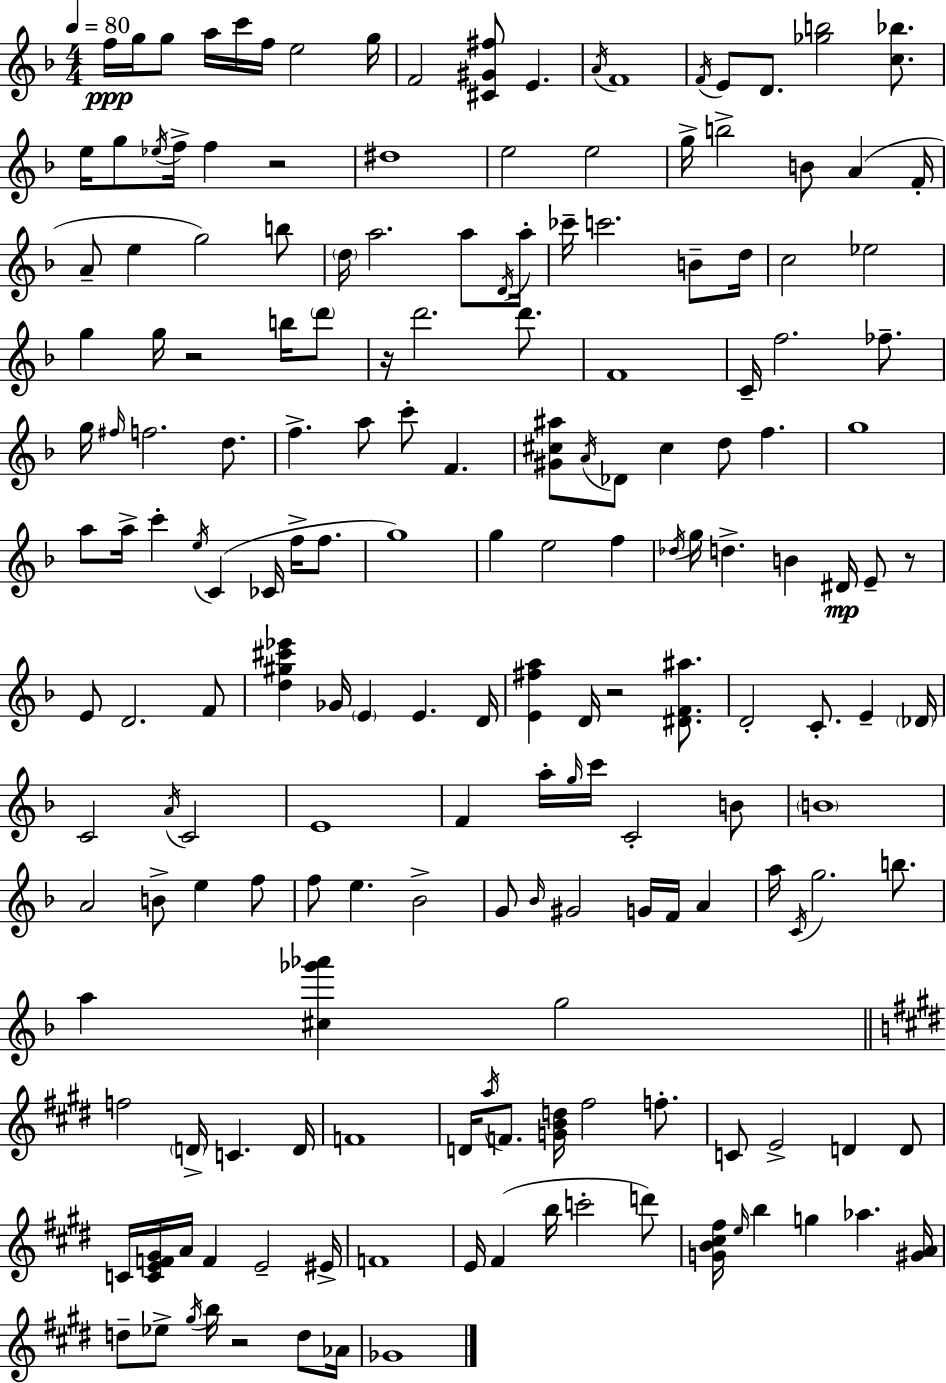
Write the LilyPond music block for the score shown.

{
  \clef treble
  \numericTimeSignature
  \time 4/4
  \key d \minor
  \tempo 4 = 80
  f''16\ppp g''16 g''8 a''16 c'''16 f''16 e''2 g''16 | f'2 <cis' gis' fis''>8 e'4. | \acciaccatura { a'16 } f'1 | \acciaccatura { f'16 } e'8 d'8. <ges'' b''>2 <c'' bes''>8. | \break e''16 g''8 \acciaccatura { ees''16 } f''16-> f''4 r2 | dis''1 | e''2 e''2 | g''16-> b''2-> b'8 a'4( f'16-. | \break a'8-- e''4 g''2) b''8 | \parenthesize d''16 a''2. a''8 \acciaccatura { d'16 } a''16-. | ces'''16-- c'''2. b'8-- d''16 | c''2 ees''2 | \break g''4 g''16 r2 b''16 \parenthesize d'''8 | r16 d'''2. d'''8. | f'1 | c'16-- f''2. fes''8.-- | \break g''16 \grace { fis''16 } f''2. d''8. | f''4.-> a''8 c'''8-. f'4. | <gis' cis'' ais''>8 \acciaccatura { a'16 } des'8 cis''4 d''8 f''4. | g''1 | \break a''8 a''16-> c'''4-. \acciaccatura { e''16 }( c'4 ces'16 f''16-> f''8. | g''1) | g''4 e''2 f''4 | \acciaccatura { des''16 } g''16 d''4.-> b'4 dis'16\mp e'8-- r8 | \break e'8 d'2. f'8 | <d'' gis'' cis''' ees'''>4 ges'16 \parenthesize e'4 e'4. d'16 | <e' fis'' a''>4 d'16 r2 <dis' f' ais''>8. | d'2-. c'8.-. e'4-- \parenthesize des'16 | \break c'2 \acciaccatura { a'16 } c'2 | e'1 | f'4 a''16-. \grace { g''16 } c'''16 c'2-. b'8 | \parenthesize b'1 | \break a'2 b'8-> e''4 f''8 | f''8 e''4. bes'2-> | g'8 \grace { bes'16 } gis'2 g'16 f'16 a'4 | a''16 \acciaccatura { c'16 } g''2. b''8. | \break a''4 <cis'' ges''' aes'''>4 g''2 | \bar "||" \break \key e \major f''2 \parenthesize d'16-> c'4. d'16 | f'1 | d'16 \acciaccatura { a''16 } f'8. <g' b' d''>16 fis''2 f''8.-. | c'8 e'2-> d'4 d'8 | \break c'16 <c' e' f' gis'>16 a'16 f'4 e'2-- eis'16-> | f'1 | e'16 fis'4( b''16 c'''2-. d'''8) | <g' b' cis'' fis''>16 \grace { e''16 } b''4 g''4 aes''4. <gis' a'>16 | \break d''8-- ees''8-> \acciaccatura { gis''16 } b''16 r2 d''8 aes'16 | ges'1 | \bar "|."
}